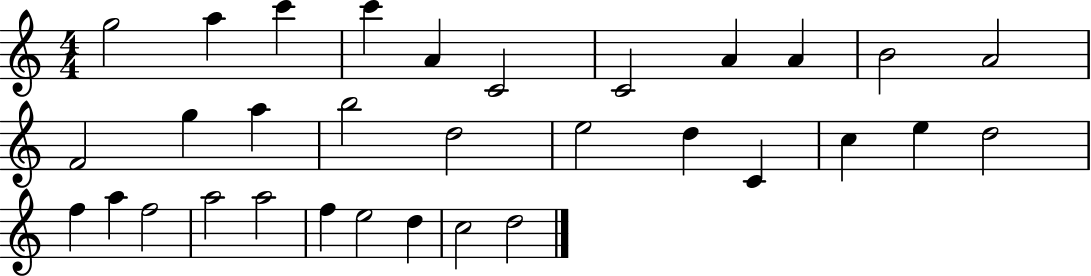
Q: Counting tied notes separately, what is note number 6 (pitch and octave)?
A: C4